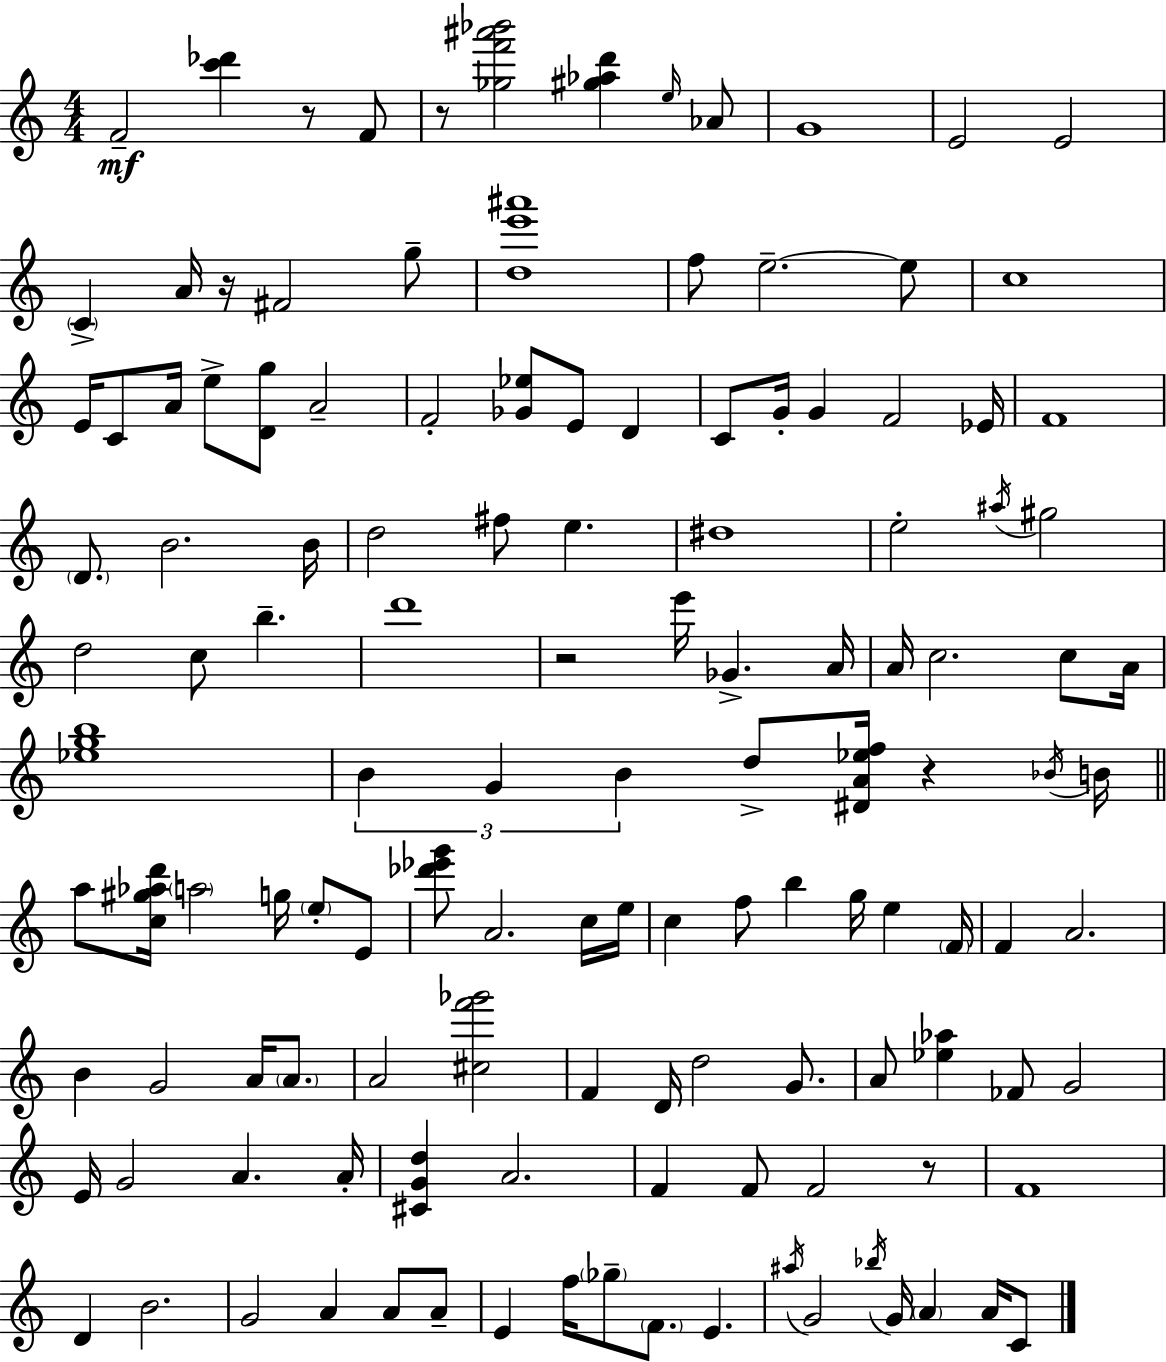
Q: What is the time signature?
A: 4/4